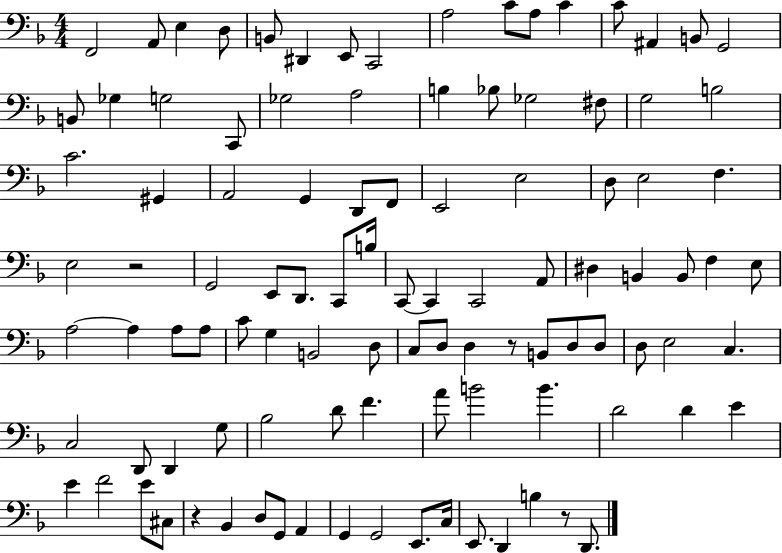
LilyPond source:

{
  \clef bass
  \numericTimeSignature
  \time 4/4
  \key f \major
  f,2 a,8 e4 d8 | b,8 dis,4 e,8 c,2 | a2 c'8 a8 c'4 | c'8 ais,4 b,8 g,2 | \break b,8 ges4 g2 c,8 | ges2 a2 | b4 bes8 ges2 fis8 | g2 b2 | \break c'2. gis,4 | a,2 g,4 d,8 f,8 | e,2 e2 | d8 e2 f4. | \break e2 r2 | g,2 e,8 d,8. c,8 b16 | c,8~ c,4 c,2 a,8 | dis4 b,4 b,8 f4 e8 | \break a2~ a4 a8 a8 | c'8 g4 b,2 d8 | c8 d8 d4 r8 b,8 d8 d8 | d8 e2 c4. | \break c2 d,8 d,4 g8 | bes2 d'8 f'4. | a'8 b'2 b'4. | d'2 d'4 e'4 | \break e'4 f'2 e'8 cis8 | r4 bes,4 d8 g,8 a,4 | g,4 g,2 e,8. c16 | e,8. d,4 b4 r8 d,8. | \break \bar "|."
}